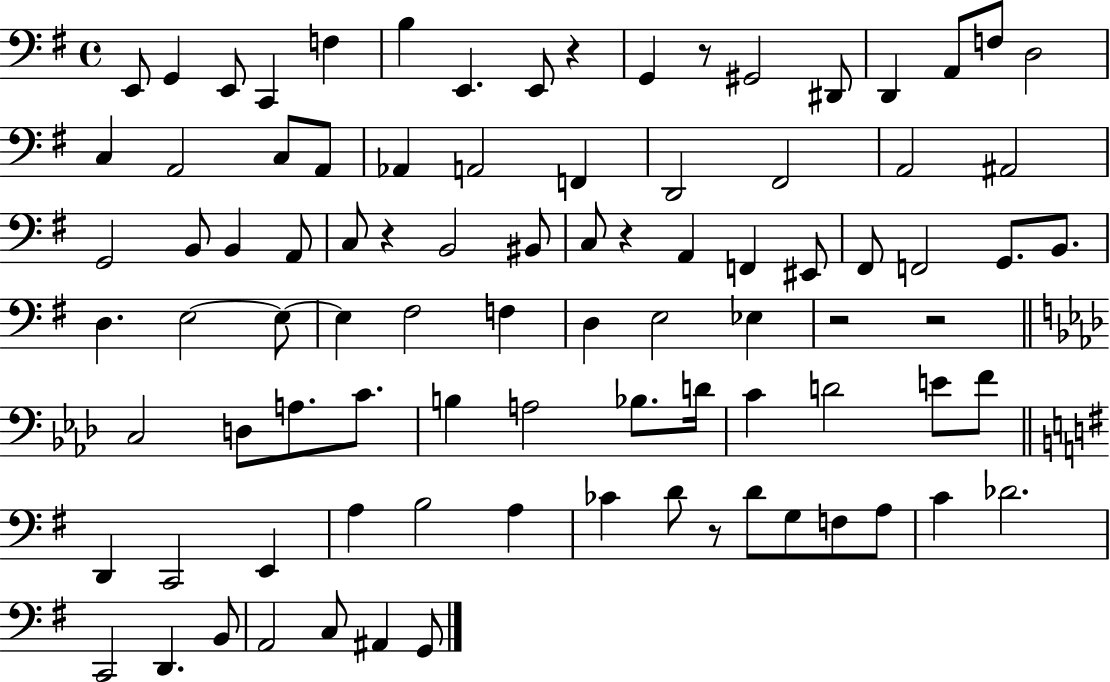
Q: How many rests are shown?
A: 7